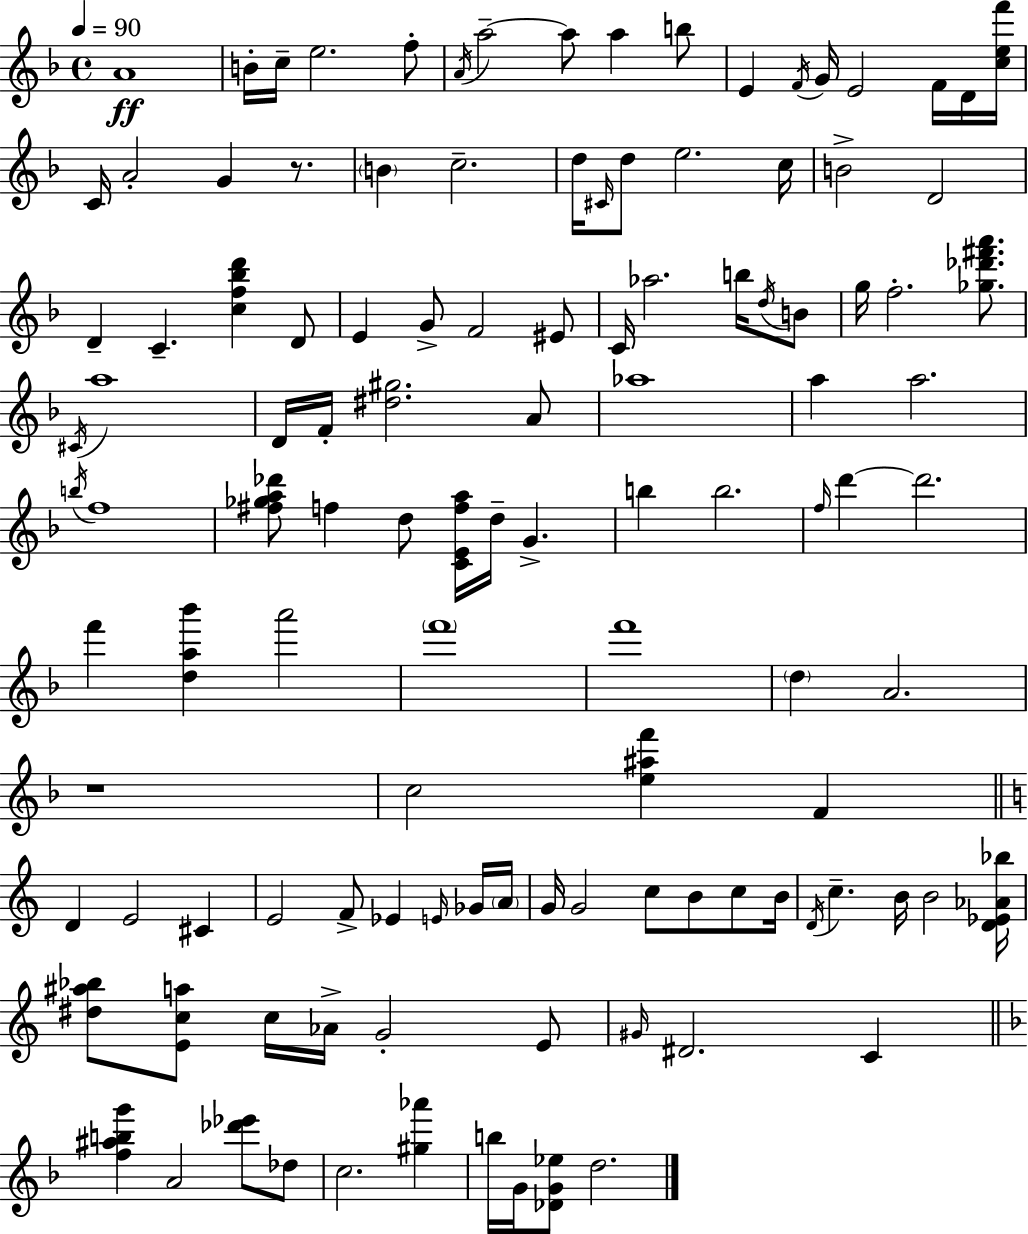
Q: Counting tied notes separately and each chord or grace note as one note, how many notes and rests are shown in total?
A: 118